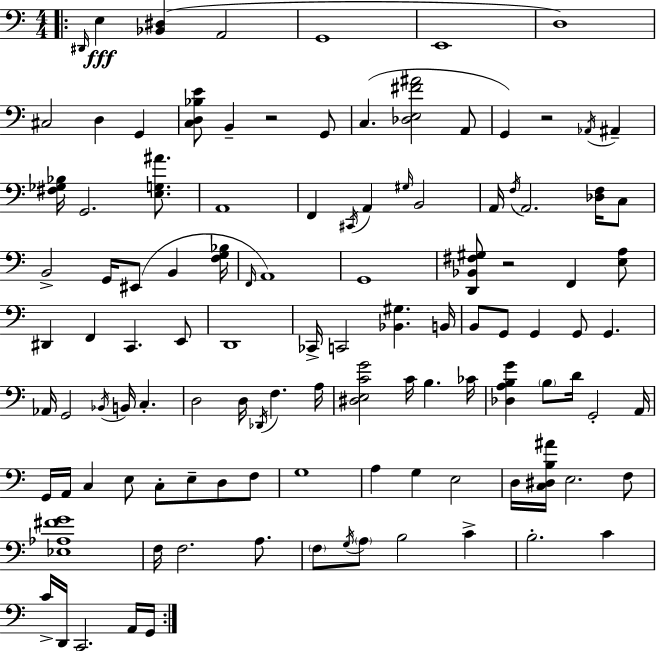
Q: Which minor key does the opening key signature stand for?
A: A minor